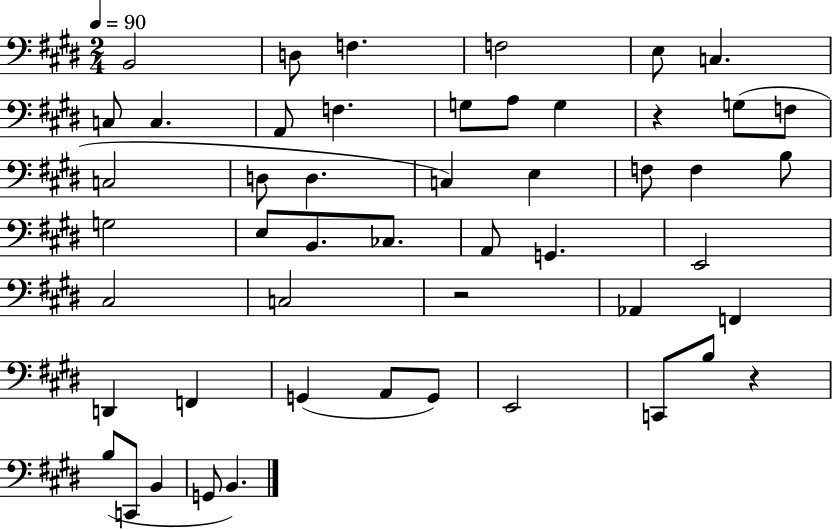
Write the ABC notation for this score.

X:1
T:
M:2/4
L:1/8
Q:1/4=90
K:E clef=bass
B,,4 | =D, =F,3 | =F,4 | E, =C,3 |
=C, =C,3 | A,, =F,3 | =G, A, =G,2 | z2 (=G, =F, |
=C,4 | =D, =D,3 | =C,2) E,2 | =F, =F,2 B, |
=G,4 | E, B,,3/2 _C,3/2 | A,, =G,,3 | E,,4 |
C,4 | =C,4 | z4 | _A,,2 =F,,2 |
=D,,2 =F,,2 | (=G,,2 A,, =G,,) | E,,4 | =C,, B, z2 |
(B, =C,, B,,2 | =G,, B,,3) |]